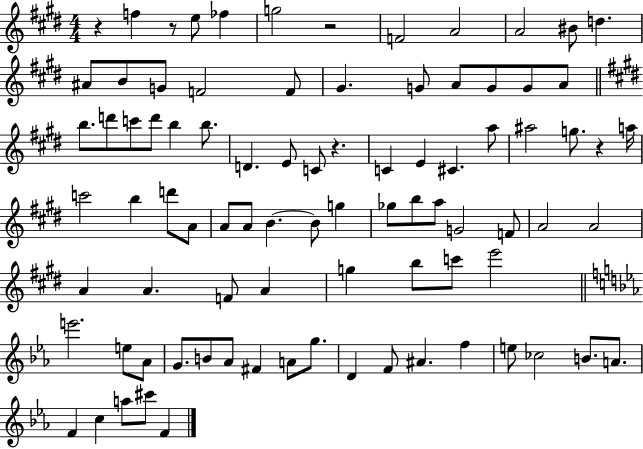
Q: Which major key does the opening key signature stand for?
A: E major